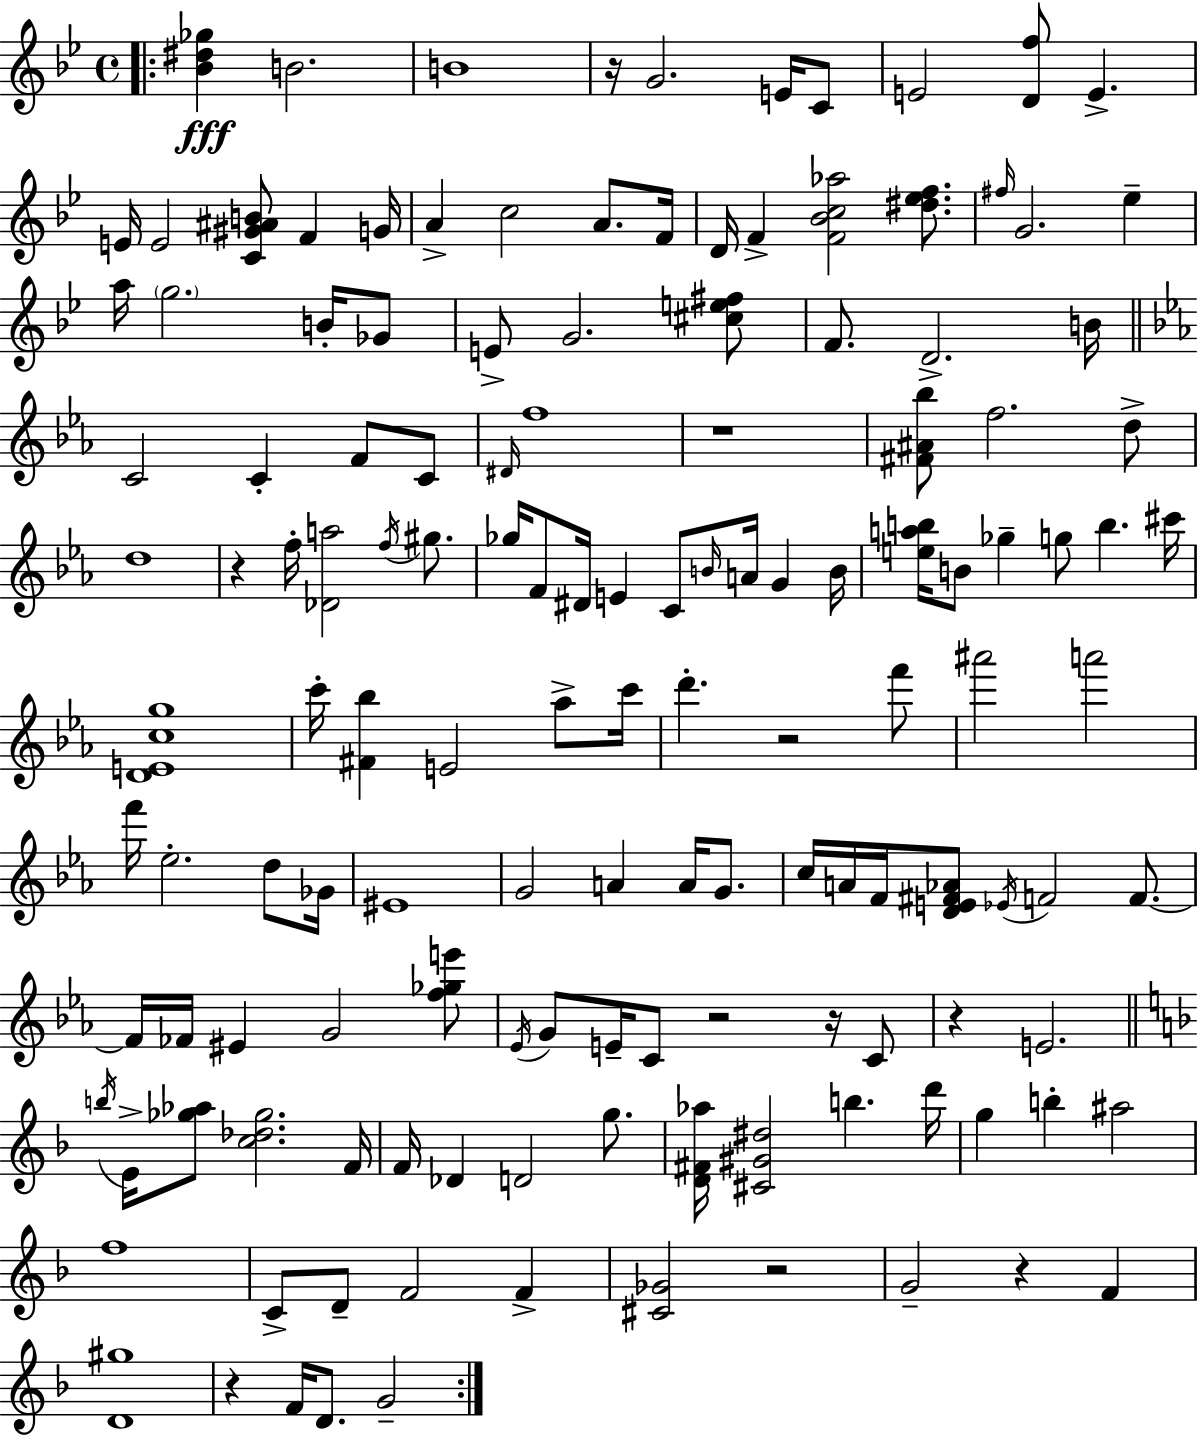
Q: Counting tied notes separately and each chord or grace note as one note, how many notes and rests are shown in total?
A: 139